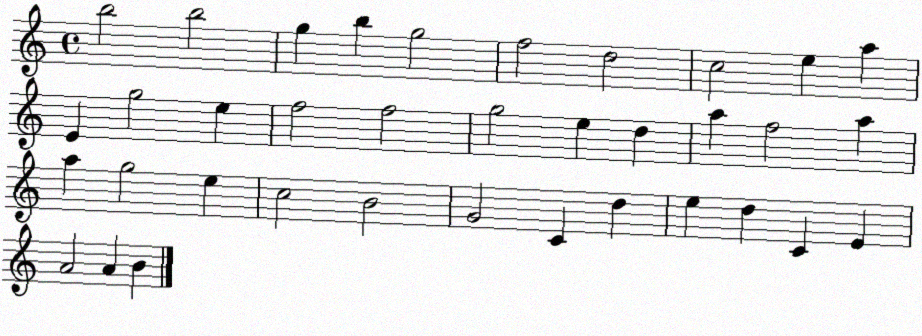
X:1
T:
M:C
L:1/8
K:C
b4 b4 | g2 b2 g4 | f4 d4 | c4 e2 a2 |
E2 g4 e2 | f4 f4 | g4 e2 d2 | a2 f4 a2 |
a2 g4 e2 | c4 B4 | G4 C2 d2 | e2 d2 C2 E2 |
A4 A2 B2 |]